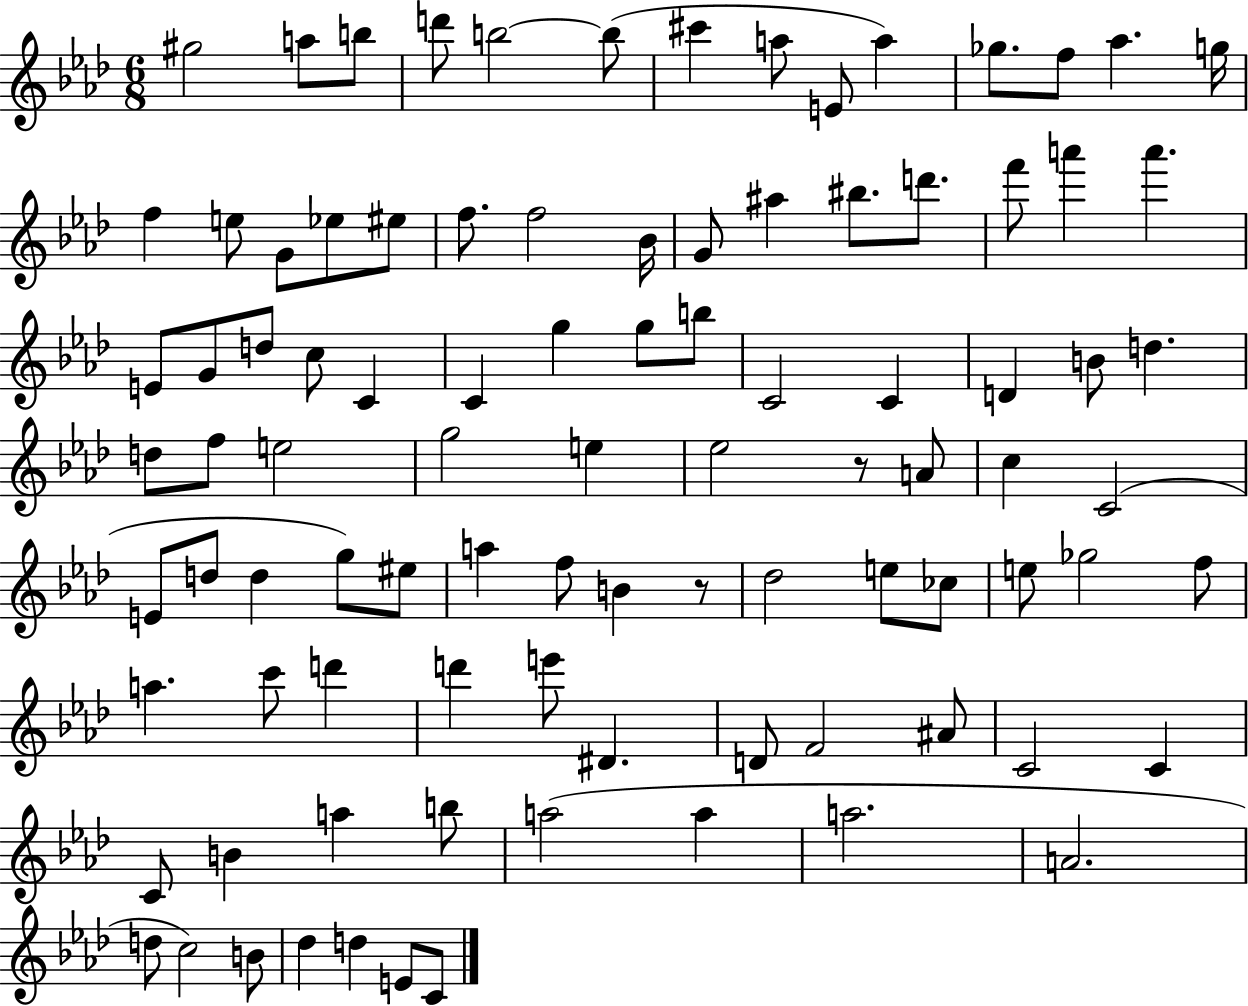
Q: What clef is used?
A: treble